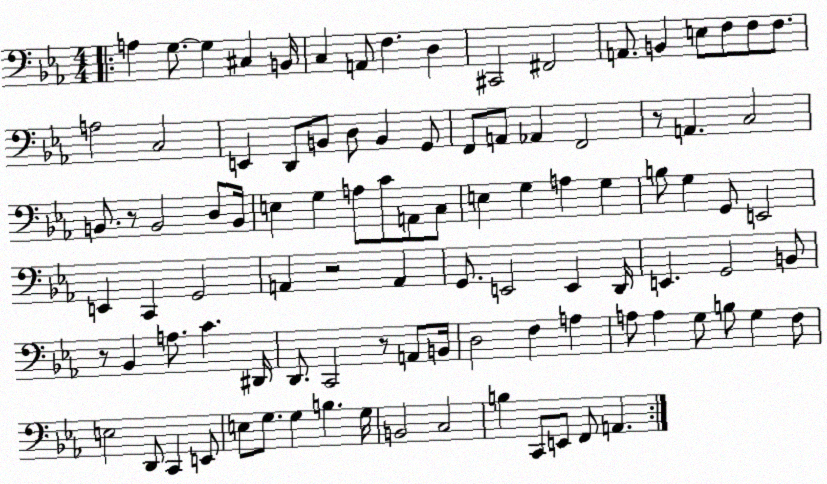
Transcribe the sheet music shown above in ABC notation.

X:1
T:
M:4/4
L:1/8
K:Eb clef=bass
|: =A,2 G,3/2- G,2 ^C,2 =B,,/2 | C,2 =A,, F,3 D,2 | ^C,,4 ^F,,4 | =A,,3/2 =B,,2 =E, F, F, F,3/2 |
=A,4 C,4 | =E,,2 D,, =B,, D, =B,,2 G,, | F,, =A,, _A,,2 F,,4 | z =A,,3 C,4 |
=B,,3/2 z =B,,4 D, =B,,/2 | =E,2 G,2 =A, C =A,, C, | =E,2 G,2 =A,2 G,2 | =B, G,2 G,, =E,,4 |
=E,,2 C,,2 G,,4 | =A,,2 z4 =A,,2 | G,,3/2 =E,,4 =E,,2 D,,/2 | =E,,3 G,,4 =B,, |
z B,,2 =A,3/2 C3 ^D,,/2 | D,,3/2 C,,4 z =A,, =B,,/2 | D,4 F,2 =A,2 | =A, =A,2 G, =B, G,2 F, |
=E,4 D,, C,,2 =E,, | =E, G,3/2 G,2 =B,3 G,/2 | =B,,4 C,4 | =B,2 C,, =E,, F,, =A,,3 :|